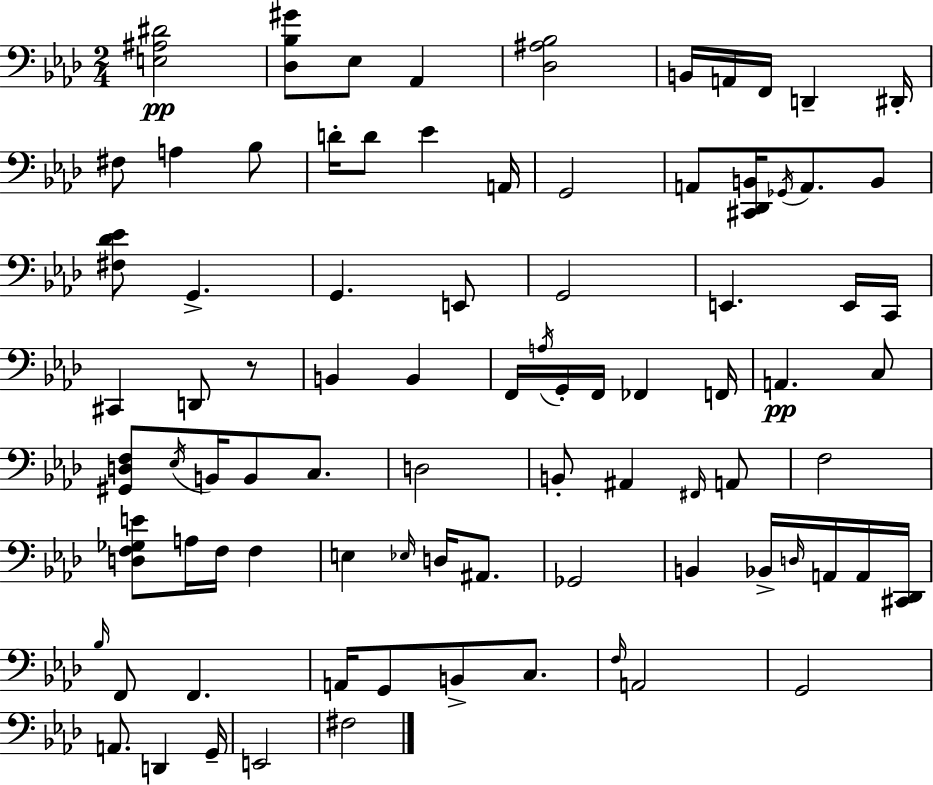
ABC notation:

X:1
T:
M:2/4
L:1/8
K:Ab clef=bass
!pp![=E,^A,^D]4 | [D,B,^G] E, A,,2 | [D,^A,B,]4 | =B,,/2 =A,,/2 F,,/2 !tenuto!=D,,2 .^D,,/2 |
^F, =A,2 B, | .=D/2 =D E2 =A,,/2 | G,,4 | =A,, [^C,,D,,=B,,]/2 {/_G,,/2} =A,,3/2 =B,, |
[^F,DE] !accent!G,,3 | G,,3 =E,, | G,,4 | =E,,3 =E,,/2 C,,/2 |
^C,,2 =D,, z | =B,,2 =B,,2 | F,,/2 {/=A,/2} .G,,/2 F,,/2 _F,,2 =F,,/2 | !pp!=A,,3 C, |
[^G,,=D,F,] {/E,/2} =B,,/2 =B,, C,3/2 | =D,4 | .=B,, ^A,,2 {^F,,/2} =A,, | F,4 |
[=D,F,_G,=E] =A,/2 F,/2 F,2 | =E,2 {_E,/2} =D,/2 ^A,,3/2 | _G,,4 | =B,,2 !accent!_B,,/2 {=D,/2} =A,,/2 =A,,/2 [^C,,_D,,]/2 |
{B,/2} F,, F,,3 | =A,,/2 G,, !accent!=B,, C,3/2 | {F,/2} =A,,4 | G,,4 |
=A,,3/2 =D,,2 !tenuto!G,,/2 | =E,,4 | ^F,4 |]